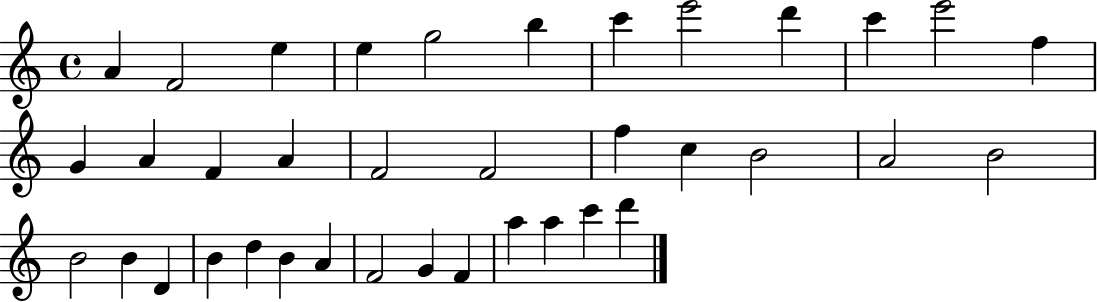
A4/q F4/h E5/q E5/q G5/h B5/q C6/q E6/h D6/q C6/q E6/h F5/q G4/q A4/q F4/q A4/q F4/h F4/h F5/q C5/q B4/h A4/h B4/h B4/h B4/q D4/q B4/q D5/q B4/q A4/q F4/h G4/q F4/q A5/q A5/q C6/q D6/q